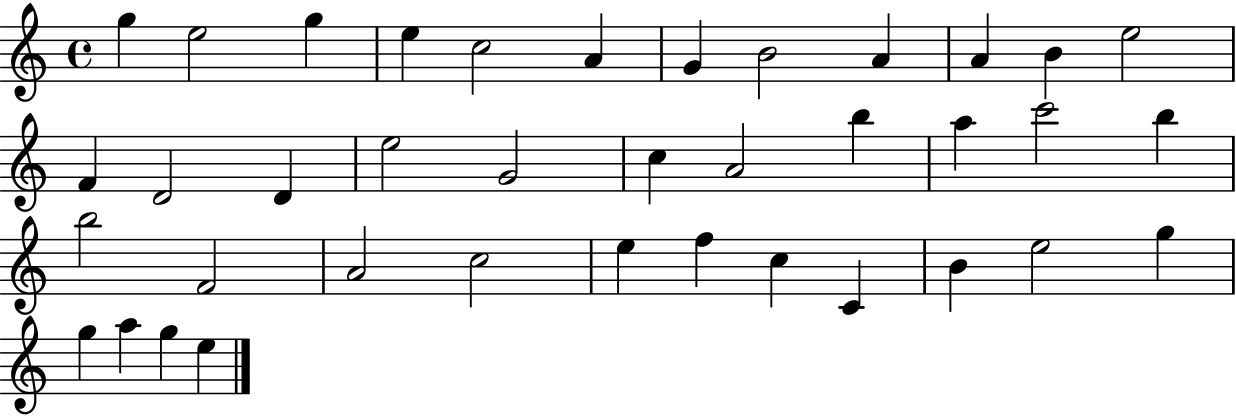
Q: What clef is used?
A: treble